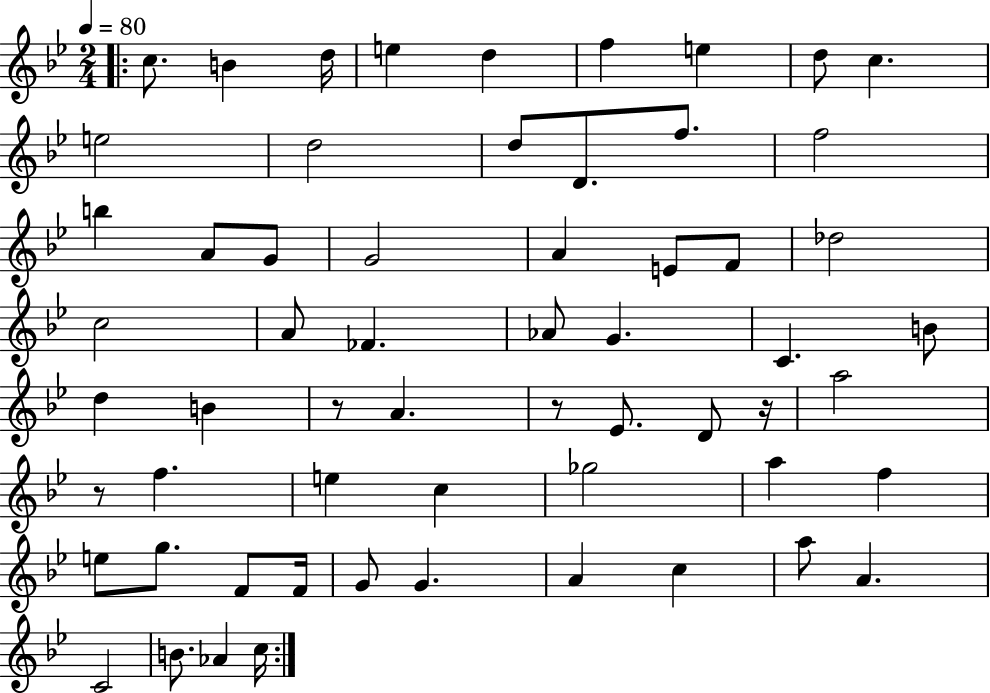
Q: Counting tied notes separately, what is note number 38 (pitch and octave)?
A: E5